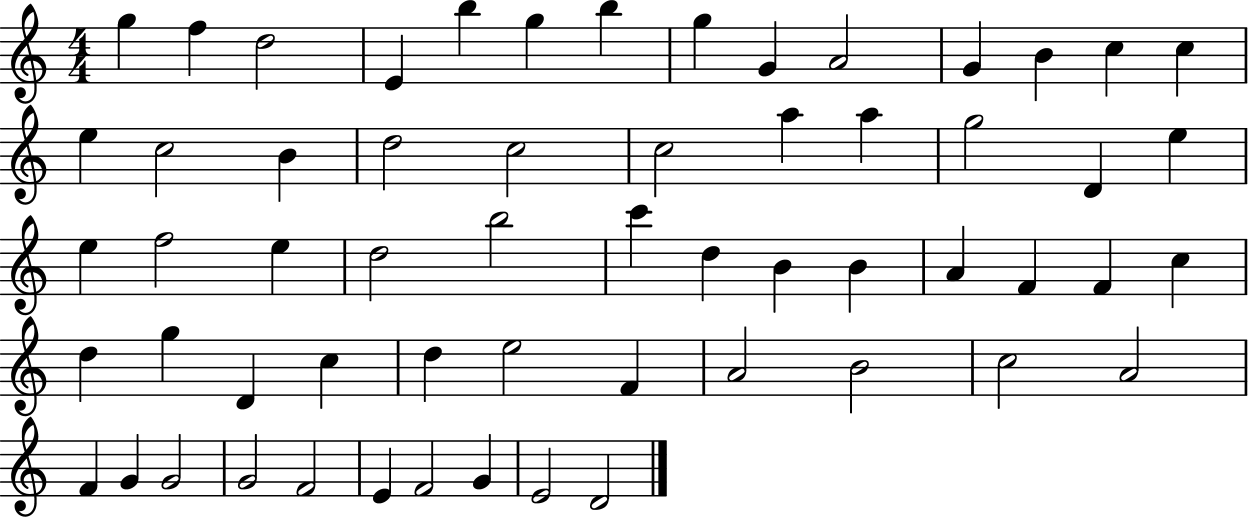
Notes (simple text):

G5/q F5/q D5/h E4/q B5/q G5/q B5/q G5/q G4/q A4/h G4/q B4/q C5/q C5/q E5/q C5/h B4/q D5/h C5/h C5/h A5/q A5/q G5/h D4/q E5/q E5/q F5/h E5/q D5/h B5/h C6/q D5/q B4/q B4/q A4/q F4/q F4/q C5/q D5/q G5/q D4/q C5/q D5/q E5/h F4/q A4/h B4/h C5/h A4/h F4/q G4/q G4/h G4/h F4/h E4/q F4/h G4/q E4/h D4/h